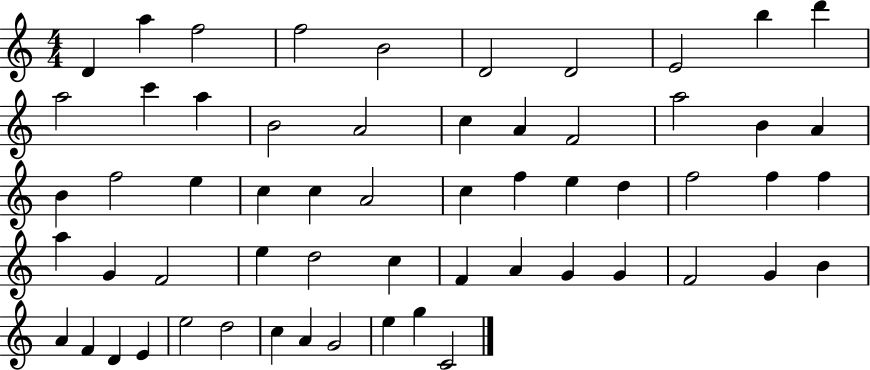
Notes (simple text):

D4/q A5/q F5/h F5/h B4/h D4/h D4/h E4/h B5/q D6/q A5/h C6/q A5/q B4/h A4/h C5/q A4/q F4/h A5/h B4/q A4/q B4/q F5/h E5/q C5/q C5/q A4/h C5/q F5/q E5/q D5/q F5/h F5/q F5/q A5/q G4/q F4/h E5/q D5/h C5/q F4/q A4/q G4/q G4/q F4/h G4/q B4/q A4/q F4/q D4/q E4/q E5/h D5/h C5/q A4/q G4/h E5/q G5/q C4/h